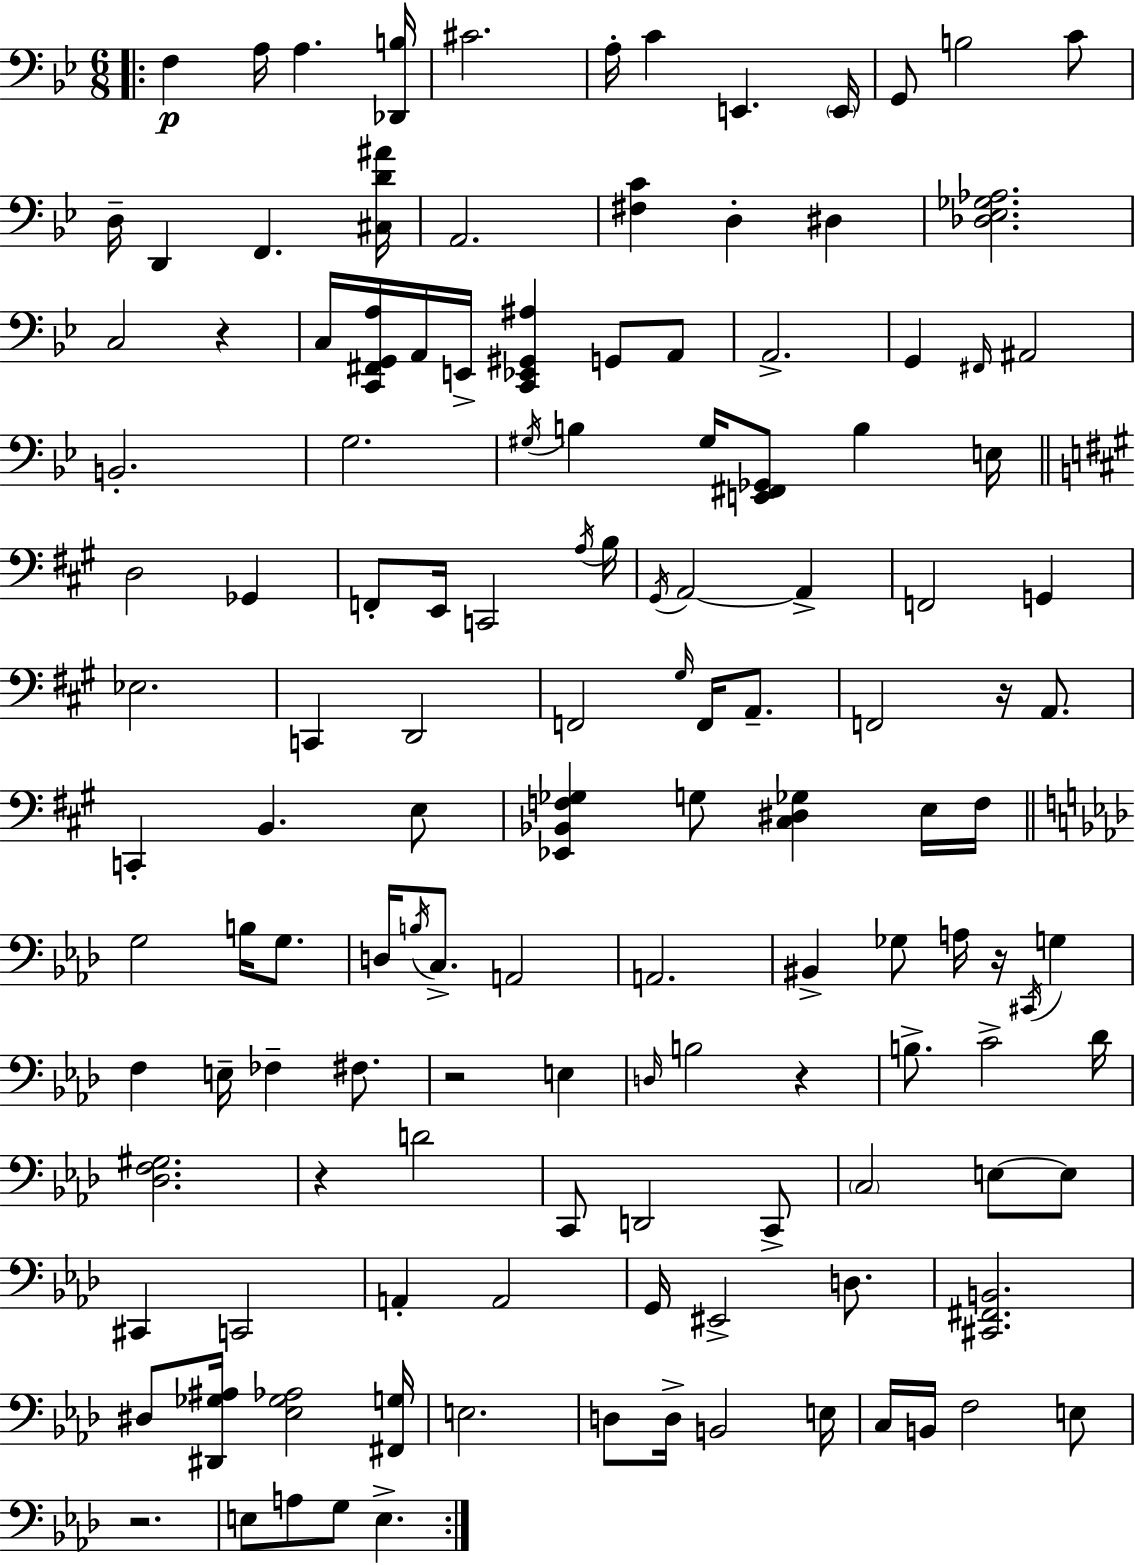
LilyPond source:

{
  \clef bass
  \numericTimeSignature
  \time 6/8
  \key g \minor
  \repeat volta 2 { \bar ".|:" f4\p a16 a4. <des, b>16 | cis'2. | a16-. c'4 e,4. \parenthesize e,16 | g,8 b2 c'8 | \break d16-- d,4 f,4. <cis d' ais'>16 | a,2. | <fis c'>4 d4-. dis4 | <des ees ges aes>2. | \break c2 r4 | c16 <c, fis, g, a>16 a,16 e,16-> <c, ees, gis, ais>4 g,8 a,8 | a,2.-> | g,4 \grace { fis,16 } ais,2 | \break b,2.-. | g2. | \acciaccatura { gis16 } b4 gis16 <e, fis, ges,>8 b4 e16 | \bar "||" \break \key a \major d2 ges,4 | f,8-. e,16 c,2 \acciaccatura { a16 } b16 | \acciaccatura { gis,16 } a,2~ a,4-> | f,2 g,4 | \break ees2. | c,4 d,2 | f,2 \grace { gis16 } f,16 a,8.-- | f,2 r16 a,8. | \break c,4-. b,4. e8 | <ees, bes, f ges>4 g8 <cis dis ges>4 e16 f16 | \bar "||" \break \key aes \major g2 b16 g8. | d16 \acciaccatura { b16 } c8.-> a,2 | a,2. | bis,4-> ges8 a16 r16 \acciaccatura { cis,16 } g4 | \break f4 e16-- fes4-- fis8. | r2 e4 | \grace { d16 } b2 r4 | b8.-> c'2-> des'16 | \break <des f gis>2. | r4 d'2 | c,8 d,2 c,8-> | \parenthesize c2 e8~ e8 | \break cis,4 c,2 | a,4-. a,2 | g,16 eis,2-> d8. | <cis, fis, b,>2. | \break dis8 <dis, ges ais>16 <ees ges aes>2 <fis, g>16 | e2. | d8 d16-> b,2 e16 | c16 b,16 f2 e8 | \break r2. | e8 a8 g8 e4.-> | }
}